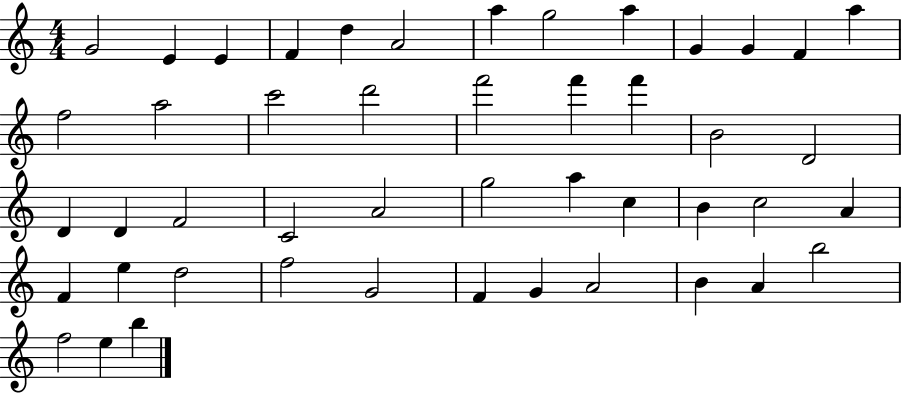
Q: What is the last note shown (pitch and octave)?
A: B5